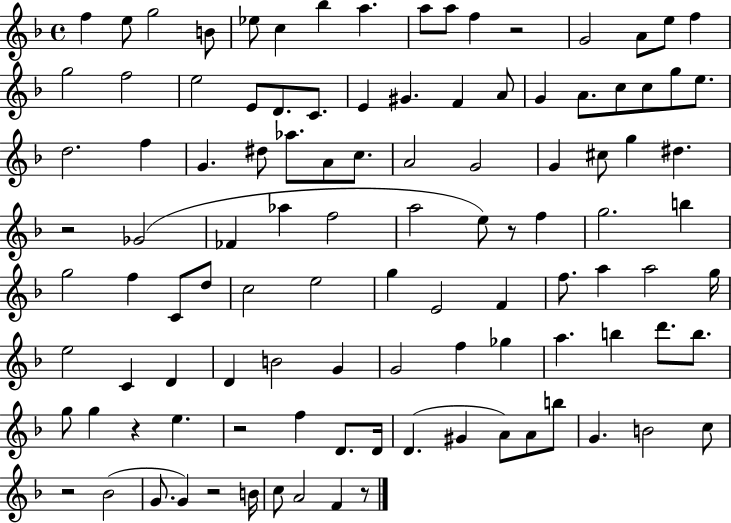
{
  \clef treble
  \time 4/4
  \defaultTimeSignature
  \key f \major
  f''4 e''8 g''2 b'8 | ees''8 c''4 bes''4 a''4. | a''8 a''8 f''4 r2 | g'2 a'8 e''8 f''4 | \break g''2 f''2 | e''2 e'8 d'8. c'8. | e'4 gis'4. f'4 a'8 | g'4 a'8. c''8 c''8 g''8 e''8. | \break d''2. f''4 | g'4. dis''8 aes''8. a'8 c''8. | a'2 g'2 | g'4 cis''8 g''4 dis''4. | \break r2 ges'2( | fes'4 aes''4 f''2 | a''2 e''8) r8 f''4 | g''2. b''4 | \break g''2 f''4 c'8 d''8 | c''2 e''2 | g''4 e'2 f'4 | f''8. a''4 a''2 g''16 | \break e''2 c'4 d'4 | d'4 b'2 g'4 | g'2 f''4 ges''4 | a''4. b''4 d'''8. b''8. | \break g''8 g''4 r4 e''4. | r2 f''4 d'8. d'16 | d'4.( gis'4 a'8) a'8 b''8 | g'4. b'2 c''8 | \break r2 bes'2( | g'8. g'4) r2 b'16 | c''8 a'2 f'4 r8 | \bar "|."
}